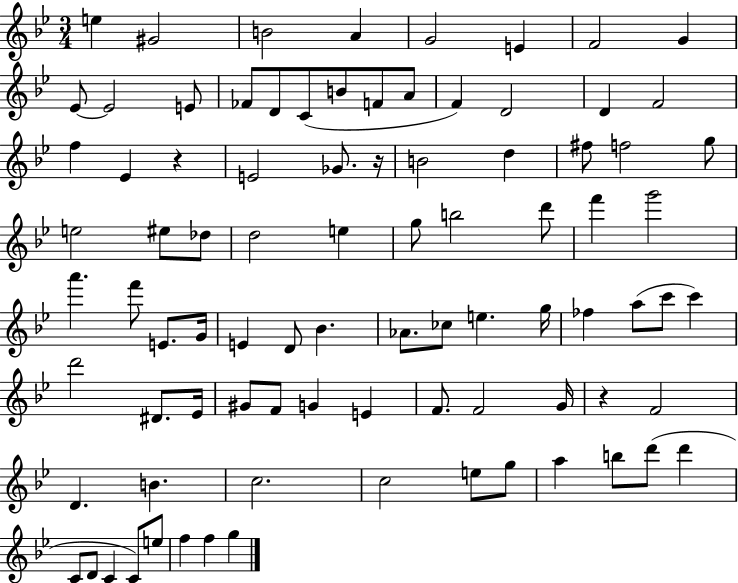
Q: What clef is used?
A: treble